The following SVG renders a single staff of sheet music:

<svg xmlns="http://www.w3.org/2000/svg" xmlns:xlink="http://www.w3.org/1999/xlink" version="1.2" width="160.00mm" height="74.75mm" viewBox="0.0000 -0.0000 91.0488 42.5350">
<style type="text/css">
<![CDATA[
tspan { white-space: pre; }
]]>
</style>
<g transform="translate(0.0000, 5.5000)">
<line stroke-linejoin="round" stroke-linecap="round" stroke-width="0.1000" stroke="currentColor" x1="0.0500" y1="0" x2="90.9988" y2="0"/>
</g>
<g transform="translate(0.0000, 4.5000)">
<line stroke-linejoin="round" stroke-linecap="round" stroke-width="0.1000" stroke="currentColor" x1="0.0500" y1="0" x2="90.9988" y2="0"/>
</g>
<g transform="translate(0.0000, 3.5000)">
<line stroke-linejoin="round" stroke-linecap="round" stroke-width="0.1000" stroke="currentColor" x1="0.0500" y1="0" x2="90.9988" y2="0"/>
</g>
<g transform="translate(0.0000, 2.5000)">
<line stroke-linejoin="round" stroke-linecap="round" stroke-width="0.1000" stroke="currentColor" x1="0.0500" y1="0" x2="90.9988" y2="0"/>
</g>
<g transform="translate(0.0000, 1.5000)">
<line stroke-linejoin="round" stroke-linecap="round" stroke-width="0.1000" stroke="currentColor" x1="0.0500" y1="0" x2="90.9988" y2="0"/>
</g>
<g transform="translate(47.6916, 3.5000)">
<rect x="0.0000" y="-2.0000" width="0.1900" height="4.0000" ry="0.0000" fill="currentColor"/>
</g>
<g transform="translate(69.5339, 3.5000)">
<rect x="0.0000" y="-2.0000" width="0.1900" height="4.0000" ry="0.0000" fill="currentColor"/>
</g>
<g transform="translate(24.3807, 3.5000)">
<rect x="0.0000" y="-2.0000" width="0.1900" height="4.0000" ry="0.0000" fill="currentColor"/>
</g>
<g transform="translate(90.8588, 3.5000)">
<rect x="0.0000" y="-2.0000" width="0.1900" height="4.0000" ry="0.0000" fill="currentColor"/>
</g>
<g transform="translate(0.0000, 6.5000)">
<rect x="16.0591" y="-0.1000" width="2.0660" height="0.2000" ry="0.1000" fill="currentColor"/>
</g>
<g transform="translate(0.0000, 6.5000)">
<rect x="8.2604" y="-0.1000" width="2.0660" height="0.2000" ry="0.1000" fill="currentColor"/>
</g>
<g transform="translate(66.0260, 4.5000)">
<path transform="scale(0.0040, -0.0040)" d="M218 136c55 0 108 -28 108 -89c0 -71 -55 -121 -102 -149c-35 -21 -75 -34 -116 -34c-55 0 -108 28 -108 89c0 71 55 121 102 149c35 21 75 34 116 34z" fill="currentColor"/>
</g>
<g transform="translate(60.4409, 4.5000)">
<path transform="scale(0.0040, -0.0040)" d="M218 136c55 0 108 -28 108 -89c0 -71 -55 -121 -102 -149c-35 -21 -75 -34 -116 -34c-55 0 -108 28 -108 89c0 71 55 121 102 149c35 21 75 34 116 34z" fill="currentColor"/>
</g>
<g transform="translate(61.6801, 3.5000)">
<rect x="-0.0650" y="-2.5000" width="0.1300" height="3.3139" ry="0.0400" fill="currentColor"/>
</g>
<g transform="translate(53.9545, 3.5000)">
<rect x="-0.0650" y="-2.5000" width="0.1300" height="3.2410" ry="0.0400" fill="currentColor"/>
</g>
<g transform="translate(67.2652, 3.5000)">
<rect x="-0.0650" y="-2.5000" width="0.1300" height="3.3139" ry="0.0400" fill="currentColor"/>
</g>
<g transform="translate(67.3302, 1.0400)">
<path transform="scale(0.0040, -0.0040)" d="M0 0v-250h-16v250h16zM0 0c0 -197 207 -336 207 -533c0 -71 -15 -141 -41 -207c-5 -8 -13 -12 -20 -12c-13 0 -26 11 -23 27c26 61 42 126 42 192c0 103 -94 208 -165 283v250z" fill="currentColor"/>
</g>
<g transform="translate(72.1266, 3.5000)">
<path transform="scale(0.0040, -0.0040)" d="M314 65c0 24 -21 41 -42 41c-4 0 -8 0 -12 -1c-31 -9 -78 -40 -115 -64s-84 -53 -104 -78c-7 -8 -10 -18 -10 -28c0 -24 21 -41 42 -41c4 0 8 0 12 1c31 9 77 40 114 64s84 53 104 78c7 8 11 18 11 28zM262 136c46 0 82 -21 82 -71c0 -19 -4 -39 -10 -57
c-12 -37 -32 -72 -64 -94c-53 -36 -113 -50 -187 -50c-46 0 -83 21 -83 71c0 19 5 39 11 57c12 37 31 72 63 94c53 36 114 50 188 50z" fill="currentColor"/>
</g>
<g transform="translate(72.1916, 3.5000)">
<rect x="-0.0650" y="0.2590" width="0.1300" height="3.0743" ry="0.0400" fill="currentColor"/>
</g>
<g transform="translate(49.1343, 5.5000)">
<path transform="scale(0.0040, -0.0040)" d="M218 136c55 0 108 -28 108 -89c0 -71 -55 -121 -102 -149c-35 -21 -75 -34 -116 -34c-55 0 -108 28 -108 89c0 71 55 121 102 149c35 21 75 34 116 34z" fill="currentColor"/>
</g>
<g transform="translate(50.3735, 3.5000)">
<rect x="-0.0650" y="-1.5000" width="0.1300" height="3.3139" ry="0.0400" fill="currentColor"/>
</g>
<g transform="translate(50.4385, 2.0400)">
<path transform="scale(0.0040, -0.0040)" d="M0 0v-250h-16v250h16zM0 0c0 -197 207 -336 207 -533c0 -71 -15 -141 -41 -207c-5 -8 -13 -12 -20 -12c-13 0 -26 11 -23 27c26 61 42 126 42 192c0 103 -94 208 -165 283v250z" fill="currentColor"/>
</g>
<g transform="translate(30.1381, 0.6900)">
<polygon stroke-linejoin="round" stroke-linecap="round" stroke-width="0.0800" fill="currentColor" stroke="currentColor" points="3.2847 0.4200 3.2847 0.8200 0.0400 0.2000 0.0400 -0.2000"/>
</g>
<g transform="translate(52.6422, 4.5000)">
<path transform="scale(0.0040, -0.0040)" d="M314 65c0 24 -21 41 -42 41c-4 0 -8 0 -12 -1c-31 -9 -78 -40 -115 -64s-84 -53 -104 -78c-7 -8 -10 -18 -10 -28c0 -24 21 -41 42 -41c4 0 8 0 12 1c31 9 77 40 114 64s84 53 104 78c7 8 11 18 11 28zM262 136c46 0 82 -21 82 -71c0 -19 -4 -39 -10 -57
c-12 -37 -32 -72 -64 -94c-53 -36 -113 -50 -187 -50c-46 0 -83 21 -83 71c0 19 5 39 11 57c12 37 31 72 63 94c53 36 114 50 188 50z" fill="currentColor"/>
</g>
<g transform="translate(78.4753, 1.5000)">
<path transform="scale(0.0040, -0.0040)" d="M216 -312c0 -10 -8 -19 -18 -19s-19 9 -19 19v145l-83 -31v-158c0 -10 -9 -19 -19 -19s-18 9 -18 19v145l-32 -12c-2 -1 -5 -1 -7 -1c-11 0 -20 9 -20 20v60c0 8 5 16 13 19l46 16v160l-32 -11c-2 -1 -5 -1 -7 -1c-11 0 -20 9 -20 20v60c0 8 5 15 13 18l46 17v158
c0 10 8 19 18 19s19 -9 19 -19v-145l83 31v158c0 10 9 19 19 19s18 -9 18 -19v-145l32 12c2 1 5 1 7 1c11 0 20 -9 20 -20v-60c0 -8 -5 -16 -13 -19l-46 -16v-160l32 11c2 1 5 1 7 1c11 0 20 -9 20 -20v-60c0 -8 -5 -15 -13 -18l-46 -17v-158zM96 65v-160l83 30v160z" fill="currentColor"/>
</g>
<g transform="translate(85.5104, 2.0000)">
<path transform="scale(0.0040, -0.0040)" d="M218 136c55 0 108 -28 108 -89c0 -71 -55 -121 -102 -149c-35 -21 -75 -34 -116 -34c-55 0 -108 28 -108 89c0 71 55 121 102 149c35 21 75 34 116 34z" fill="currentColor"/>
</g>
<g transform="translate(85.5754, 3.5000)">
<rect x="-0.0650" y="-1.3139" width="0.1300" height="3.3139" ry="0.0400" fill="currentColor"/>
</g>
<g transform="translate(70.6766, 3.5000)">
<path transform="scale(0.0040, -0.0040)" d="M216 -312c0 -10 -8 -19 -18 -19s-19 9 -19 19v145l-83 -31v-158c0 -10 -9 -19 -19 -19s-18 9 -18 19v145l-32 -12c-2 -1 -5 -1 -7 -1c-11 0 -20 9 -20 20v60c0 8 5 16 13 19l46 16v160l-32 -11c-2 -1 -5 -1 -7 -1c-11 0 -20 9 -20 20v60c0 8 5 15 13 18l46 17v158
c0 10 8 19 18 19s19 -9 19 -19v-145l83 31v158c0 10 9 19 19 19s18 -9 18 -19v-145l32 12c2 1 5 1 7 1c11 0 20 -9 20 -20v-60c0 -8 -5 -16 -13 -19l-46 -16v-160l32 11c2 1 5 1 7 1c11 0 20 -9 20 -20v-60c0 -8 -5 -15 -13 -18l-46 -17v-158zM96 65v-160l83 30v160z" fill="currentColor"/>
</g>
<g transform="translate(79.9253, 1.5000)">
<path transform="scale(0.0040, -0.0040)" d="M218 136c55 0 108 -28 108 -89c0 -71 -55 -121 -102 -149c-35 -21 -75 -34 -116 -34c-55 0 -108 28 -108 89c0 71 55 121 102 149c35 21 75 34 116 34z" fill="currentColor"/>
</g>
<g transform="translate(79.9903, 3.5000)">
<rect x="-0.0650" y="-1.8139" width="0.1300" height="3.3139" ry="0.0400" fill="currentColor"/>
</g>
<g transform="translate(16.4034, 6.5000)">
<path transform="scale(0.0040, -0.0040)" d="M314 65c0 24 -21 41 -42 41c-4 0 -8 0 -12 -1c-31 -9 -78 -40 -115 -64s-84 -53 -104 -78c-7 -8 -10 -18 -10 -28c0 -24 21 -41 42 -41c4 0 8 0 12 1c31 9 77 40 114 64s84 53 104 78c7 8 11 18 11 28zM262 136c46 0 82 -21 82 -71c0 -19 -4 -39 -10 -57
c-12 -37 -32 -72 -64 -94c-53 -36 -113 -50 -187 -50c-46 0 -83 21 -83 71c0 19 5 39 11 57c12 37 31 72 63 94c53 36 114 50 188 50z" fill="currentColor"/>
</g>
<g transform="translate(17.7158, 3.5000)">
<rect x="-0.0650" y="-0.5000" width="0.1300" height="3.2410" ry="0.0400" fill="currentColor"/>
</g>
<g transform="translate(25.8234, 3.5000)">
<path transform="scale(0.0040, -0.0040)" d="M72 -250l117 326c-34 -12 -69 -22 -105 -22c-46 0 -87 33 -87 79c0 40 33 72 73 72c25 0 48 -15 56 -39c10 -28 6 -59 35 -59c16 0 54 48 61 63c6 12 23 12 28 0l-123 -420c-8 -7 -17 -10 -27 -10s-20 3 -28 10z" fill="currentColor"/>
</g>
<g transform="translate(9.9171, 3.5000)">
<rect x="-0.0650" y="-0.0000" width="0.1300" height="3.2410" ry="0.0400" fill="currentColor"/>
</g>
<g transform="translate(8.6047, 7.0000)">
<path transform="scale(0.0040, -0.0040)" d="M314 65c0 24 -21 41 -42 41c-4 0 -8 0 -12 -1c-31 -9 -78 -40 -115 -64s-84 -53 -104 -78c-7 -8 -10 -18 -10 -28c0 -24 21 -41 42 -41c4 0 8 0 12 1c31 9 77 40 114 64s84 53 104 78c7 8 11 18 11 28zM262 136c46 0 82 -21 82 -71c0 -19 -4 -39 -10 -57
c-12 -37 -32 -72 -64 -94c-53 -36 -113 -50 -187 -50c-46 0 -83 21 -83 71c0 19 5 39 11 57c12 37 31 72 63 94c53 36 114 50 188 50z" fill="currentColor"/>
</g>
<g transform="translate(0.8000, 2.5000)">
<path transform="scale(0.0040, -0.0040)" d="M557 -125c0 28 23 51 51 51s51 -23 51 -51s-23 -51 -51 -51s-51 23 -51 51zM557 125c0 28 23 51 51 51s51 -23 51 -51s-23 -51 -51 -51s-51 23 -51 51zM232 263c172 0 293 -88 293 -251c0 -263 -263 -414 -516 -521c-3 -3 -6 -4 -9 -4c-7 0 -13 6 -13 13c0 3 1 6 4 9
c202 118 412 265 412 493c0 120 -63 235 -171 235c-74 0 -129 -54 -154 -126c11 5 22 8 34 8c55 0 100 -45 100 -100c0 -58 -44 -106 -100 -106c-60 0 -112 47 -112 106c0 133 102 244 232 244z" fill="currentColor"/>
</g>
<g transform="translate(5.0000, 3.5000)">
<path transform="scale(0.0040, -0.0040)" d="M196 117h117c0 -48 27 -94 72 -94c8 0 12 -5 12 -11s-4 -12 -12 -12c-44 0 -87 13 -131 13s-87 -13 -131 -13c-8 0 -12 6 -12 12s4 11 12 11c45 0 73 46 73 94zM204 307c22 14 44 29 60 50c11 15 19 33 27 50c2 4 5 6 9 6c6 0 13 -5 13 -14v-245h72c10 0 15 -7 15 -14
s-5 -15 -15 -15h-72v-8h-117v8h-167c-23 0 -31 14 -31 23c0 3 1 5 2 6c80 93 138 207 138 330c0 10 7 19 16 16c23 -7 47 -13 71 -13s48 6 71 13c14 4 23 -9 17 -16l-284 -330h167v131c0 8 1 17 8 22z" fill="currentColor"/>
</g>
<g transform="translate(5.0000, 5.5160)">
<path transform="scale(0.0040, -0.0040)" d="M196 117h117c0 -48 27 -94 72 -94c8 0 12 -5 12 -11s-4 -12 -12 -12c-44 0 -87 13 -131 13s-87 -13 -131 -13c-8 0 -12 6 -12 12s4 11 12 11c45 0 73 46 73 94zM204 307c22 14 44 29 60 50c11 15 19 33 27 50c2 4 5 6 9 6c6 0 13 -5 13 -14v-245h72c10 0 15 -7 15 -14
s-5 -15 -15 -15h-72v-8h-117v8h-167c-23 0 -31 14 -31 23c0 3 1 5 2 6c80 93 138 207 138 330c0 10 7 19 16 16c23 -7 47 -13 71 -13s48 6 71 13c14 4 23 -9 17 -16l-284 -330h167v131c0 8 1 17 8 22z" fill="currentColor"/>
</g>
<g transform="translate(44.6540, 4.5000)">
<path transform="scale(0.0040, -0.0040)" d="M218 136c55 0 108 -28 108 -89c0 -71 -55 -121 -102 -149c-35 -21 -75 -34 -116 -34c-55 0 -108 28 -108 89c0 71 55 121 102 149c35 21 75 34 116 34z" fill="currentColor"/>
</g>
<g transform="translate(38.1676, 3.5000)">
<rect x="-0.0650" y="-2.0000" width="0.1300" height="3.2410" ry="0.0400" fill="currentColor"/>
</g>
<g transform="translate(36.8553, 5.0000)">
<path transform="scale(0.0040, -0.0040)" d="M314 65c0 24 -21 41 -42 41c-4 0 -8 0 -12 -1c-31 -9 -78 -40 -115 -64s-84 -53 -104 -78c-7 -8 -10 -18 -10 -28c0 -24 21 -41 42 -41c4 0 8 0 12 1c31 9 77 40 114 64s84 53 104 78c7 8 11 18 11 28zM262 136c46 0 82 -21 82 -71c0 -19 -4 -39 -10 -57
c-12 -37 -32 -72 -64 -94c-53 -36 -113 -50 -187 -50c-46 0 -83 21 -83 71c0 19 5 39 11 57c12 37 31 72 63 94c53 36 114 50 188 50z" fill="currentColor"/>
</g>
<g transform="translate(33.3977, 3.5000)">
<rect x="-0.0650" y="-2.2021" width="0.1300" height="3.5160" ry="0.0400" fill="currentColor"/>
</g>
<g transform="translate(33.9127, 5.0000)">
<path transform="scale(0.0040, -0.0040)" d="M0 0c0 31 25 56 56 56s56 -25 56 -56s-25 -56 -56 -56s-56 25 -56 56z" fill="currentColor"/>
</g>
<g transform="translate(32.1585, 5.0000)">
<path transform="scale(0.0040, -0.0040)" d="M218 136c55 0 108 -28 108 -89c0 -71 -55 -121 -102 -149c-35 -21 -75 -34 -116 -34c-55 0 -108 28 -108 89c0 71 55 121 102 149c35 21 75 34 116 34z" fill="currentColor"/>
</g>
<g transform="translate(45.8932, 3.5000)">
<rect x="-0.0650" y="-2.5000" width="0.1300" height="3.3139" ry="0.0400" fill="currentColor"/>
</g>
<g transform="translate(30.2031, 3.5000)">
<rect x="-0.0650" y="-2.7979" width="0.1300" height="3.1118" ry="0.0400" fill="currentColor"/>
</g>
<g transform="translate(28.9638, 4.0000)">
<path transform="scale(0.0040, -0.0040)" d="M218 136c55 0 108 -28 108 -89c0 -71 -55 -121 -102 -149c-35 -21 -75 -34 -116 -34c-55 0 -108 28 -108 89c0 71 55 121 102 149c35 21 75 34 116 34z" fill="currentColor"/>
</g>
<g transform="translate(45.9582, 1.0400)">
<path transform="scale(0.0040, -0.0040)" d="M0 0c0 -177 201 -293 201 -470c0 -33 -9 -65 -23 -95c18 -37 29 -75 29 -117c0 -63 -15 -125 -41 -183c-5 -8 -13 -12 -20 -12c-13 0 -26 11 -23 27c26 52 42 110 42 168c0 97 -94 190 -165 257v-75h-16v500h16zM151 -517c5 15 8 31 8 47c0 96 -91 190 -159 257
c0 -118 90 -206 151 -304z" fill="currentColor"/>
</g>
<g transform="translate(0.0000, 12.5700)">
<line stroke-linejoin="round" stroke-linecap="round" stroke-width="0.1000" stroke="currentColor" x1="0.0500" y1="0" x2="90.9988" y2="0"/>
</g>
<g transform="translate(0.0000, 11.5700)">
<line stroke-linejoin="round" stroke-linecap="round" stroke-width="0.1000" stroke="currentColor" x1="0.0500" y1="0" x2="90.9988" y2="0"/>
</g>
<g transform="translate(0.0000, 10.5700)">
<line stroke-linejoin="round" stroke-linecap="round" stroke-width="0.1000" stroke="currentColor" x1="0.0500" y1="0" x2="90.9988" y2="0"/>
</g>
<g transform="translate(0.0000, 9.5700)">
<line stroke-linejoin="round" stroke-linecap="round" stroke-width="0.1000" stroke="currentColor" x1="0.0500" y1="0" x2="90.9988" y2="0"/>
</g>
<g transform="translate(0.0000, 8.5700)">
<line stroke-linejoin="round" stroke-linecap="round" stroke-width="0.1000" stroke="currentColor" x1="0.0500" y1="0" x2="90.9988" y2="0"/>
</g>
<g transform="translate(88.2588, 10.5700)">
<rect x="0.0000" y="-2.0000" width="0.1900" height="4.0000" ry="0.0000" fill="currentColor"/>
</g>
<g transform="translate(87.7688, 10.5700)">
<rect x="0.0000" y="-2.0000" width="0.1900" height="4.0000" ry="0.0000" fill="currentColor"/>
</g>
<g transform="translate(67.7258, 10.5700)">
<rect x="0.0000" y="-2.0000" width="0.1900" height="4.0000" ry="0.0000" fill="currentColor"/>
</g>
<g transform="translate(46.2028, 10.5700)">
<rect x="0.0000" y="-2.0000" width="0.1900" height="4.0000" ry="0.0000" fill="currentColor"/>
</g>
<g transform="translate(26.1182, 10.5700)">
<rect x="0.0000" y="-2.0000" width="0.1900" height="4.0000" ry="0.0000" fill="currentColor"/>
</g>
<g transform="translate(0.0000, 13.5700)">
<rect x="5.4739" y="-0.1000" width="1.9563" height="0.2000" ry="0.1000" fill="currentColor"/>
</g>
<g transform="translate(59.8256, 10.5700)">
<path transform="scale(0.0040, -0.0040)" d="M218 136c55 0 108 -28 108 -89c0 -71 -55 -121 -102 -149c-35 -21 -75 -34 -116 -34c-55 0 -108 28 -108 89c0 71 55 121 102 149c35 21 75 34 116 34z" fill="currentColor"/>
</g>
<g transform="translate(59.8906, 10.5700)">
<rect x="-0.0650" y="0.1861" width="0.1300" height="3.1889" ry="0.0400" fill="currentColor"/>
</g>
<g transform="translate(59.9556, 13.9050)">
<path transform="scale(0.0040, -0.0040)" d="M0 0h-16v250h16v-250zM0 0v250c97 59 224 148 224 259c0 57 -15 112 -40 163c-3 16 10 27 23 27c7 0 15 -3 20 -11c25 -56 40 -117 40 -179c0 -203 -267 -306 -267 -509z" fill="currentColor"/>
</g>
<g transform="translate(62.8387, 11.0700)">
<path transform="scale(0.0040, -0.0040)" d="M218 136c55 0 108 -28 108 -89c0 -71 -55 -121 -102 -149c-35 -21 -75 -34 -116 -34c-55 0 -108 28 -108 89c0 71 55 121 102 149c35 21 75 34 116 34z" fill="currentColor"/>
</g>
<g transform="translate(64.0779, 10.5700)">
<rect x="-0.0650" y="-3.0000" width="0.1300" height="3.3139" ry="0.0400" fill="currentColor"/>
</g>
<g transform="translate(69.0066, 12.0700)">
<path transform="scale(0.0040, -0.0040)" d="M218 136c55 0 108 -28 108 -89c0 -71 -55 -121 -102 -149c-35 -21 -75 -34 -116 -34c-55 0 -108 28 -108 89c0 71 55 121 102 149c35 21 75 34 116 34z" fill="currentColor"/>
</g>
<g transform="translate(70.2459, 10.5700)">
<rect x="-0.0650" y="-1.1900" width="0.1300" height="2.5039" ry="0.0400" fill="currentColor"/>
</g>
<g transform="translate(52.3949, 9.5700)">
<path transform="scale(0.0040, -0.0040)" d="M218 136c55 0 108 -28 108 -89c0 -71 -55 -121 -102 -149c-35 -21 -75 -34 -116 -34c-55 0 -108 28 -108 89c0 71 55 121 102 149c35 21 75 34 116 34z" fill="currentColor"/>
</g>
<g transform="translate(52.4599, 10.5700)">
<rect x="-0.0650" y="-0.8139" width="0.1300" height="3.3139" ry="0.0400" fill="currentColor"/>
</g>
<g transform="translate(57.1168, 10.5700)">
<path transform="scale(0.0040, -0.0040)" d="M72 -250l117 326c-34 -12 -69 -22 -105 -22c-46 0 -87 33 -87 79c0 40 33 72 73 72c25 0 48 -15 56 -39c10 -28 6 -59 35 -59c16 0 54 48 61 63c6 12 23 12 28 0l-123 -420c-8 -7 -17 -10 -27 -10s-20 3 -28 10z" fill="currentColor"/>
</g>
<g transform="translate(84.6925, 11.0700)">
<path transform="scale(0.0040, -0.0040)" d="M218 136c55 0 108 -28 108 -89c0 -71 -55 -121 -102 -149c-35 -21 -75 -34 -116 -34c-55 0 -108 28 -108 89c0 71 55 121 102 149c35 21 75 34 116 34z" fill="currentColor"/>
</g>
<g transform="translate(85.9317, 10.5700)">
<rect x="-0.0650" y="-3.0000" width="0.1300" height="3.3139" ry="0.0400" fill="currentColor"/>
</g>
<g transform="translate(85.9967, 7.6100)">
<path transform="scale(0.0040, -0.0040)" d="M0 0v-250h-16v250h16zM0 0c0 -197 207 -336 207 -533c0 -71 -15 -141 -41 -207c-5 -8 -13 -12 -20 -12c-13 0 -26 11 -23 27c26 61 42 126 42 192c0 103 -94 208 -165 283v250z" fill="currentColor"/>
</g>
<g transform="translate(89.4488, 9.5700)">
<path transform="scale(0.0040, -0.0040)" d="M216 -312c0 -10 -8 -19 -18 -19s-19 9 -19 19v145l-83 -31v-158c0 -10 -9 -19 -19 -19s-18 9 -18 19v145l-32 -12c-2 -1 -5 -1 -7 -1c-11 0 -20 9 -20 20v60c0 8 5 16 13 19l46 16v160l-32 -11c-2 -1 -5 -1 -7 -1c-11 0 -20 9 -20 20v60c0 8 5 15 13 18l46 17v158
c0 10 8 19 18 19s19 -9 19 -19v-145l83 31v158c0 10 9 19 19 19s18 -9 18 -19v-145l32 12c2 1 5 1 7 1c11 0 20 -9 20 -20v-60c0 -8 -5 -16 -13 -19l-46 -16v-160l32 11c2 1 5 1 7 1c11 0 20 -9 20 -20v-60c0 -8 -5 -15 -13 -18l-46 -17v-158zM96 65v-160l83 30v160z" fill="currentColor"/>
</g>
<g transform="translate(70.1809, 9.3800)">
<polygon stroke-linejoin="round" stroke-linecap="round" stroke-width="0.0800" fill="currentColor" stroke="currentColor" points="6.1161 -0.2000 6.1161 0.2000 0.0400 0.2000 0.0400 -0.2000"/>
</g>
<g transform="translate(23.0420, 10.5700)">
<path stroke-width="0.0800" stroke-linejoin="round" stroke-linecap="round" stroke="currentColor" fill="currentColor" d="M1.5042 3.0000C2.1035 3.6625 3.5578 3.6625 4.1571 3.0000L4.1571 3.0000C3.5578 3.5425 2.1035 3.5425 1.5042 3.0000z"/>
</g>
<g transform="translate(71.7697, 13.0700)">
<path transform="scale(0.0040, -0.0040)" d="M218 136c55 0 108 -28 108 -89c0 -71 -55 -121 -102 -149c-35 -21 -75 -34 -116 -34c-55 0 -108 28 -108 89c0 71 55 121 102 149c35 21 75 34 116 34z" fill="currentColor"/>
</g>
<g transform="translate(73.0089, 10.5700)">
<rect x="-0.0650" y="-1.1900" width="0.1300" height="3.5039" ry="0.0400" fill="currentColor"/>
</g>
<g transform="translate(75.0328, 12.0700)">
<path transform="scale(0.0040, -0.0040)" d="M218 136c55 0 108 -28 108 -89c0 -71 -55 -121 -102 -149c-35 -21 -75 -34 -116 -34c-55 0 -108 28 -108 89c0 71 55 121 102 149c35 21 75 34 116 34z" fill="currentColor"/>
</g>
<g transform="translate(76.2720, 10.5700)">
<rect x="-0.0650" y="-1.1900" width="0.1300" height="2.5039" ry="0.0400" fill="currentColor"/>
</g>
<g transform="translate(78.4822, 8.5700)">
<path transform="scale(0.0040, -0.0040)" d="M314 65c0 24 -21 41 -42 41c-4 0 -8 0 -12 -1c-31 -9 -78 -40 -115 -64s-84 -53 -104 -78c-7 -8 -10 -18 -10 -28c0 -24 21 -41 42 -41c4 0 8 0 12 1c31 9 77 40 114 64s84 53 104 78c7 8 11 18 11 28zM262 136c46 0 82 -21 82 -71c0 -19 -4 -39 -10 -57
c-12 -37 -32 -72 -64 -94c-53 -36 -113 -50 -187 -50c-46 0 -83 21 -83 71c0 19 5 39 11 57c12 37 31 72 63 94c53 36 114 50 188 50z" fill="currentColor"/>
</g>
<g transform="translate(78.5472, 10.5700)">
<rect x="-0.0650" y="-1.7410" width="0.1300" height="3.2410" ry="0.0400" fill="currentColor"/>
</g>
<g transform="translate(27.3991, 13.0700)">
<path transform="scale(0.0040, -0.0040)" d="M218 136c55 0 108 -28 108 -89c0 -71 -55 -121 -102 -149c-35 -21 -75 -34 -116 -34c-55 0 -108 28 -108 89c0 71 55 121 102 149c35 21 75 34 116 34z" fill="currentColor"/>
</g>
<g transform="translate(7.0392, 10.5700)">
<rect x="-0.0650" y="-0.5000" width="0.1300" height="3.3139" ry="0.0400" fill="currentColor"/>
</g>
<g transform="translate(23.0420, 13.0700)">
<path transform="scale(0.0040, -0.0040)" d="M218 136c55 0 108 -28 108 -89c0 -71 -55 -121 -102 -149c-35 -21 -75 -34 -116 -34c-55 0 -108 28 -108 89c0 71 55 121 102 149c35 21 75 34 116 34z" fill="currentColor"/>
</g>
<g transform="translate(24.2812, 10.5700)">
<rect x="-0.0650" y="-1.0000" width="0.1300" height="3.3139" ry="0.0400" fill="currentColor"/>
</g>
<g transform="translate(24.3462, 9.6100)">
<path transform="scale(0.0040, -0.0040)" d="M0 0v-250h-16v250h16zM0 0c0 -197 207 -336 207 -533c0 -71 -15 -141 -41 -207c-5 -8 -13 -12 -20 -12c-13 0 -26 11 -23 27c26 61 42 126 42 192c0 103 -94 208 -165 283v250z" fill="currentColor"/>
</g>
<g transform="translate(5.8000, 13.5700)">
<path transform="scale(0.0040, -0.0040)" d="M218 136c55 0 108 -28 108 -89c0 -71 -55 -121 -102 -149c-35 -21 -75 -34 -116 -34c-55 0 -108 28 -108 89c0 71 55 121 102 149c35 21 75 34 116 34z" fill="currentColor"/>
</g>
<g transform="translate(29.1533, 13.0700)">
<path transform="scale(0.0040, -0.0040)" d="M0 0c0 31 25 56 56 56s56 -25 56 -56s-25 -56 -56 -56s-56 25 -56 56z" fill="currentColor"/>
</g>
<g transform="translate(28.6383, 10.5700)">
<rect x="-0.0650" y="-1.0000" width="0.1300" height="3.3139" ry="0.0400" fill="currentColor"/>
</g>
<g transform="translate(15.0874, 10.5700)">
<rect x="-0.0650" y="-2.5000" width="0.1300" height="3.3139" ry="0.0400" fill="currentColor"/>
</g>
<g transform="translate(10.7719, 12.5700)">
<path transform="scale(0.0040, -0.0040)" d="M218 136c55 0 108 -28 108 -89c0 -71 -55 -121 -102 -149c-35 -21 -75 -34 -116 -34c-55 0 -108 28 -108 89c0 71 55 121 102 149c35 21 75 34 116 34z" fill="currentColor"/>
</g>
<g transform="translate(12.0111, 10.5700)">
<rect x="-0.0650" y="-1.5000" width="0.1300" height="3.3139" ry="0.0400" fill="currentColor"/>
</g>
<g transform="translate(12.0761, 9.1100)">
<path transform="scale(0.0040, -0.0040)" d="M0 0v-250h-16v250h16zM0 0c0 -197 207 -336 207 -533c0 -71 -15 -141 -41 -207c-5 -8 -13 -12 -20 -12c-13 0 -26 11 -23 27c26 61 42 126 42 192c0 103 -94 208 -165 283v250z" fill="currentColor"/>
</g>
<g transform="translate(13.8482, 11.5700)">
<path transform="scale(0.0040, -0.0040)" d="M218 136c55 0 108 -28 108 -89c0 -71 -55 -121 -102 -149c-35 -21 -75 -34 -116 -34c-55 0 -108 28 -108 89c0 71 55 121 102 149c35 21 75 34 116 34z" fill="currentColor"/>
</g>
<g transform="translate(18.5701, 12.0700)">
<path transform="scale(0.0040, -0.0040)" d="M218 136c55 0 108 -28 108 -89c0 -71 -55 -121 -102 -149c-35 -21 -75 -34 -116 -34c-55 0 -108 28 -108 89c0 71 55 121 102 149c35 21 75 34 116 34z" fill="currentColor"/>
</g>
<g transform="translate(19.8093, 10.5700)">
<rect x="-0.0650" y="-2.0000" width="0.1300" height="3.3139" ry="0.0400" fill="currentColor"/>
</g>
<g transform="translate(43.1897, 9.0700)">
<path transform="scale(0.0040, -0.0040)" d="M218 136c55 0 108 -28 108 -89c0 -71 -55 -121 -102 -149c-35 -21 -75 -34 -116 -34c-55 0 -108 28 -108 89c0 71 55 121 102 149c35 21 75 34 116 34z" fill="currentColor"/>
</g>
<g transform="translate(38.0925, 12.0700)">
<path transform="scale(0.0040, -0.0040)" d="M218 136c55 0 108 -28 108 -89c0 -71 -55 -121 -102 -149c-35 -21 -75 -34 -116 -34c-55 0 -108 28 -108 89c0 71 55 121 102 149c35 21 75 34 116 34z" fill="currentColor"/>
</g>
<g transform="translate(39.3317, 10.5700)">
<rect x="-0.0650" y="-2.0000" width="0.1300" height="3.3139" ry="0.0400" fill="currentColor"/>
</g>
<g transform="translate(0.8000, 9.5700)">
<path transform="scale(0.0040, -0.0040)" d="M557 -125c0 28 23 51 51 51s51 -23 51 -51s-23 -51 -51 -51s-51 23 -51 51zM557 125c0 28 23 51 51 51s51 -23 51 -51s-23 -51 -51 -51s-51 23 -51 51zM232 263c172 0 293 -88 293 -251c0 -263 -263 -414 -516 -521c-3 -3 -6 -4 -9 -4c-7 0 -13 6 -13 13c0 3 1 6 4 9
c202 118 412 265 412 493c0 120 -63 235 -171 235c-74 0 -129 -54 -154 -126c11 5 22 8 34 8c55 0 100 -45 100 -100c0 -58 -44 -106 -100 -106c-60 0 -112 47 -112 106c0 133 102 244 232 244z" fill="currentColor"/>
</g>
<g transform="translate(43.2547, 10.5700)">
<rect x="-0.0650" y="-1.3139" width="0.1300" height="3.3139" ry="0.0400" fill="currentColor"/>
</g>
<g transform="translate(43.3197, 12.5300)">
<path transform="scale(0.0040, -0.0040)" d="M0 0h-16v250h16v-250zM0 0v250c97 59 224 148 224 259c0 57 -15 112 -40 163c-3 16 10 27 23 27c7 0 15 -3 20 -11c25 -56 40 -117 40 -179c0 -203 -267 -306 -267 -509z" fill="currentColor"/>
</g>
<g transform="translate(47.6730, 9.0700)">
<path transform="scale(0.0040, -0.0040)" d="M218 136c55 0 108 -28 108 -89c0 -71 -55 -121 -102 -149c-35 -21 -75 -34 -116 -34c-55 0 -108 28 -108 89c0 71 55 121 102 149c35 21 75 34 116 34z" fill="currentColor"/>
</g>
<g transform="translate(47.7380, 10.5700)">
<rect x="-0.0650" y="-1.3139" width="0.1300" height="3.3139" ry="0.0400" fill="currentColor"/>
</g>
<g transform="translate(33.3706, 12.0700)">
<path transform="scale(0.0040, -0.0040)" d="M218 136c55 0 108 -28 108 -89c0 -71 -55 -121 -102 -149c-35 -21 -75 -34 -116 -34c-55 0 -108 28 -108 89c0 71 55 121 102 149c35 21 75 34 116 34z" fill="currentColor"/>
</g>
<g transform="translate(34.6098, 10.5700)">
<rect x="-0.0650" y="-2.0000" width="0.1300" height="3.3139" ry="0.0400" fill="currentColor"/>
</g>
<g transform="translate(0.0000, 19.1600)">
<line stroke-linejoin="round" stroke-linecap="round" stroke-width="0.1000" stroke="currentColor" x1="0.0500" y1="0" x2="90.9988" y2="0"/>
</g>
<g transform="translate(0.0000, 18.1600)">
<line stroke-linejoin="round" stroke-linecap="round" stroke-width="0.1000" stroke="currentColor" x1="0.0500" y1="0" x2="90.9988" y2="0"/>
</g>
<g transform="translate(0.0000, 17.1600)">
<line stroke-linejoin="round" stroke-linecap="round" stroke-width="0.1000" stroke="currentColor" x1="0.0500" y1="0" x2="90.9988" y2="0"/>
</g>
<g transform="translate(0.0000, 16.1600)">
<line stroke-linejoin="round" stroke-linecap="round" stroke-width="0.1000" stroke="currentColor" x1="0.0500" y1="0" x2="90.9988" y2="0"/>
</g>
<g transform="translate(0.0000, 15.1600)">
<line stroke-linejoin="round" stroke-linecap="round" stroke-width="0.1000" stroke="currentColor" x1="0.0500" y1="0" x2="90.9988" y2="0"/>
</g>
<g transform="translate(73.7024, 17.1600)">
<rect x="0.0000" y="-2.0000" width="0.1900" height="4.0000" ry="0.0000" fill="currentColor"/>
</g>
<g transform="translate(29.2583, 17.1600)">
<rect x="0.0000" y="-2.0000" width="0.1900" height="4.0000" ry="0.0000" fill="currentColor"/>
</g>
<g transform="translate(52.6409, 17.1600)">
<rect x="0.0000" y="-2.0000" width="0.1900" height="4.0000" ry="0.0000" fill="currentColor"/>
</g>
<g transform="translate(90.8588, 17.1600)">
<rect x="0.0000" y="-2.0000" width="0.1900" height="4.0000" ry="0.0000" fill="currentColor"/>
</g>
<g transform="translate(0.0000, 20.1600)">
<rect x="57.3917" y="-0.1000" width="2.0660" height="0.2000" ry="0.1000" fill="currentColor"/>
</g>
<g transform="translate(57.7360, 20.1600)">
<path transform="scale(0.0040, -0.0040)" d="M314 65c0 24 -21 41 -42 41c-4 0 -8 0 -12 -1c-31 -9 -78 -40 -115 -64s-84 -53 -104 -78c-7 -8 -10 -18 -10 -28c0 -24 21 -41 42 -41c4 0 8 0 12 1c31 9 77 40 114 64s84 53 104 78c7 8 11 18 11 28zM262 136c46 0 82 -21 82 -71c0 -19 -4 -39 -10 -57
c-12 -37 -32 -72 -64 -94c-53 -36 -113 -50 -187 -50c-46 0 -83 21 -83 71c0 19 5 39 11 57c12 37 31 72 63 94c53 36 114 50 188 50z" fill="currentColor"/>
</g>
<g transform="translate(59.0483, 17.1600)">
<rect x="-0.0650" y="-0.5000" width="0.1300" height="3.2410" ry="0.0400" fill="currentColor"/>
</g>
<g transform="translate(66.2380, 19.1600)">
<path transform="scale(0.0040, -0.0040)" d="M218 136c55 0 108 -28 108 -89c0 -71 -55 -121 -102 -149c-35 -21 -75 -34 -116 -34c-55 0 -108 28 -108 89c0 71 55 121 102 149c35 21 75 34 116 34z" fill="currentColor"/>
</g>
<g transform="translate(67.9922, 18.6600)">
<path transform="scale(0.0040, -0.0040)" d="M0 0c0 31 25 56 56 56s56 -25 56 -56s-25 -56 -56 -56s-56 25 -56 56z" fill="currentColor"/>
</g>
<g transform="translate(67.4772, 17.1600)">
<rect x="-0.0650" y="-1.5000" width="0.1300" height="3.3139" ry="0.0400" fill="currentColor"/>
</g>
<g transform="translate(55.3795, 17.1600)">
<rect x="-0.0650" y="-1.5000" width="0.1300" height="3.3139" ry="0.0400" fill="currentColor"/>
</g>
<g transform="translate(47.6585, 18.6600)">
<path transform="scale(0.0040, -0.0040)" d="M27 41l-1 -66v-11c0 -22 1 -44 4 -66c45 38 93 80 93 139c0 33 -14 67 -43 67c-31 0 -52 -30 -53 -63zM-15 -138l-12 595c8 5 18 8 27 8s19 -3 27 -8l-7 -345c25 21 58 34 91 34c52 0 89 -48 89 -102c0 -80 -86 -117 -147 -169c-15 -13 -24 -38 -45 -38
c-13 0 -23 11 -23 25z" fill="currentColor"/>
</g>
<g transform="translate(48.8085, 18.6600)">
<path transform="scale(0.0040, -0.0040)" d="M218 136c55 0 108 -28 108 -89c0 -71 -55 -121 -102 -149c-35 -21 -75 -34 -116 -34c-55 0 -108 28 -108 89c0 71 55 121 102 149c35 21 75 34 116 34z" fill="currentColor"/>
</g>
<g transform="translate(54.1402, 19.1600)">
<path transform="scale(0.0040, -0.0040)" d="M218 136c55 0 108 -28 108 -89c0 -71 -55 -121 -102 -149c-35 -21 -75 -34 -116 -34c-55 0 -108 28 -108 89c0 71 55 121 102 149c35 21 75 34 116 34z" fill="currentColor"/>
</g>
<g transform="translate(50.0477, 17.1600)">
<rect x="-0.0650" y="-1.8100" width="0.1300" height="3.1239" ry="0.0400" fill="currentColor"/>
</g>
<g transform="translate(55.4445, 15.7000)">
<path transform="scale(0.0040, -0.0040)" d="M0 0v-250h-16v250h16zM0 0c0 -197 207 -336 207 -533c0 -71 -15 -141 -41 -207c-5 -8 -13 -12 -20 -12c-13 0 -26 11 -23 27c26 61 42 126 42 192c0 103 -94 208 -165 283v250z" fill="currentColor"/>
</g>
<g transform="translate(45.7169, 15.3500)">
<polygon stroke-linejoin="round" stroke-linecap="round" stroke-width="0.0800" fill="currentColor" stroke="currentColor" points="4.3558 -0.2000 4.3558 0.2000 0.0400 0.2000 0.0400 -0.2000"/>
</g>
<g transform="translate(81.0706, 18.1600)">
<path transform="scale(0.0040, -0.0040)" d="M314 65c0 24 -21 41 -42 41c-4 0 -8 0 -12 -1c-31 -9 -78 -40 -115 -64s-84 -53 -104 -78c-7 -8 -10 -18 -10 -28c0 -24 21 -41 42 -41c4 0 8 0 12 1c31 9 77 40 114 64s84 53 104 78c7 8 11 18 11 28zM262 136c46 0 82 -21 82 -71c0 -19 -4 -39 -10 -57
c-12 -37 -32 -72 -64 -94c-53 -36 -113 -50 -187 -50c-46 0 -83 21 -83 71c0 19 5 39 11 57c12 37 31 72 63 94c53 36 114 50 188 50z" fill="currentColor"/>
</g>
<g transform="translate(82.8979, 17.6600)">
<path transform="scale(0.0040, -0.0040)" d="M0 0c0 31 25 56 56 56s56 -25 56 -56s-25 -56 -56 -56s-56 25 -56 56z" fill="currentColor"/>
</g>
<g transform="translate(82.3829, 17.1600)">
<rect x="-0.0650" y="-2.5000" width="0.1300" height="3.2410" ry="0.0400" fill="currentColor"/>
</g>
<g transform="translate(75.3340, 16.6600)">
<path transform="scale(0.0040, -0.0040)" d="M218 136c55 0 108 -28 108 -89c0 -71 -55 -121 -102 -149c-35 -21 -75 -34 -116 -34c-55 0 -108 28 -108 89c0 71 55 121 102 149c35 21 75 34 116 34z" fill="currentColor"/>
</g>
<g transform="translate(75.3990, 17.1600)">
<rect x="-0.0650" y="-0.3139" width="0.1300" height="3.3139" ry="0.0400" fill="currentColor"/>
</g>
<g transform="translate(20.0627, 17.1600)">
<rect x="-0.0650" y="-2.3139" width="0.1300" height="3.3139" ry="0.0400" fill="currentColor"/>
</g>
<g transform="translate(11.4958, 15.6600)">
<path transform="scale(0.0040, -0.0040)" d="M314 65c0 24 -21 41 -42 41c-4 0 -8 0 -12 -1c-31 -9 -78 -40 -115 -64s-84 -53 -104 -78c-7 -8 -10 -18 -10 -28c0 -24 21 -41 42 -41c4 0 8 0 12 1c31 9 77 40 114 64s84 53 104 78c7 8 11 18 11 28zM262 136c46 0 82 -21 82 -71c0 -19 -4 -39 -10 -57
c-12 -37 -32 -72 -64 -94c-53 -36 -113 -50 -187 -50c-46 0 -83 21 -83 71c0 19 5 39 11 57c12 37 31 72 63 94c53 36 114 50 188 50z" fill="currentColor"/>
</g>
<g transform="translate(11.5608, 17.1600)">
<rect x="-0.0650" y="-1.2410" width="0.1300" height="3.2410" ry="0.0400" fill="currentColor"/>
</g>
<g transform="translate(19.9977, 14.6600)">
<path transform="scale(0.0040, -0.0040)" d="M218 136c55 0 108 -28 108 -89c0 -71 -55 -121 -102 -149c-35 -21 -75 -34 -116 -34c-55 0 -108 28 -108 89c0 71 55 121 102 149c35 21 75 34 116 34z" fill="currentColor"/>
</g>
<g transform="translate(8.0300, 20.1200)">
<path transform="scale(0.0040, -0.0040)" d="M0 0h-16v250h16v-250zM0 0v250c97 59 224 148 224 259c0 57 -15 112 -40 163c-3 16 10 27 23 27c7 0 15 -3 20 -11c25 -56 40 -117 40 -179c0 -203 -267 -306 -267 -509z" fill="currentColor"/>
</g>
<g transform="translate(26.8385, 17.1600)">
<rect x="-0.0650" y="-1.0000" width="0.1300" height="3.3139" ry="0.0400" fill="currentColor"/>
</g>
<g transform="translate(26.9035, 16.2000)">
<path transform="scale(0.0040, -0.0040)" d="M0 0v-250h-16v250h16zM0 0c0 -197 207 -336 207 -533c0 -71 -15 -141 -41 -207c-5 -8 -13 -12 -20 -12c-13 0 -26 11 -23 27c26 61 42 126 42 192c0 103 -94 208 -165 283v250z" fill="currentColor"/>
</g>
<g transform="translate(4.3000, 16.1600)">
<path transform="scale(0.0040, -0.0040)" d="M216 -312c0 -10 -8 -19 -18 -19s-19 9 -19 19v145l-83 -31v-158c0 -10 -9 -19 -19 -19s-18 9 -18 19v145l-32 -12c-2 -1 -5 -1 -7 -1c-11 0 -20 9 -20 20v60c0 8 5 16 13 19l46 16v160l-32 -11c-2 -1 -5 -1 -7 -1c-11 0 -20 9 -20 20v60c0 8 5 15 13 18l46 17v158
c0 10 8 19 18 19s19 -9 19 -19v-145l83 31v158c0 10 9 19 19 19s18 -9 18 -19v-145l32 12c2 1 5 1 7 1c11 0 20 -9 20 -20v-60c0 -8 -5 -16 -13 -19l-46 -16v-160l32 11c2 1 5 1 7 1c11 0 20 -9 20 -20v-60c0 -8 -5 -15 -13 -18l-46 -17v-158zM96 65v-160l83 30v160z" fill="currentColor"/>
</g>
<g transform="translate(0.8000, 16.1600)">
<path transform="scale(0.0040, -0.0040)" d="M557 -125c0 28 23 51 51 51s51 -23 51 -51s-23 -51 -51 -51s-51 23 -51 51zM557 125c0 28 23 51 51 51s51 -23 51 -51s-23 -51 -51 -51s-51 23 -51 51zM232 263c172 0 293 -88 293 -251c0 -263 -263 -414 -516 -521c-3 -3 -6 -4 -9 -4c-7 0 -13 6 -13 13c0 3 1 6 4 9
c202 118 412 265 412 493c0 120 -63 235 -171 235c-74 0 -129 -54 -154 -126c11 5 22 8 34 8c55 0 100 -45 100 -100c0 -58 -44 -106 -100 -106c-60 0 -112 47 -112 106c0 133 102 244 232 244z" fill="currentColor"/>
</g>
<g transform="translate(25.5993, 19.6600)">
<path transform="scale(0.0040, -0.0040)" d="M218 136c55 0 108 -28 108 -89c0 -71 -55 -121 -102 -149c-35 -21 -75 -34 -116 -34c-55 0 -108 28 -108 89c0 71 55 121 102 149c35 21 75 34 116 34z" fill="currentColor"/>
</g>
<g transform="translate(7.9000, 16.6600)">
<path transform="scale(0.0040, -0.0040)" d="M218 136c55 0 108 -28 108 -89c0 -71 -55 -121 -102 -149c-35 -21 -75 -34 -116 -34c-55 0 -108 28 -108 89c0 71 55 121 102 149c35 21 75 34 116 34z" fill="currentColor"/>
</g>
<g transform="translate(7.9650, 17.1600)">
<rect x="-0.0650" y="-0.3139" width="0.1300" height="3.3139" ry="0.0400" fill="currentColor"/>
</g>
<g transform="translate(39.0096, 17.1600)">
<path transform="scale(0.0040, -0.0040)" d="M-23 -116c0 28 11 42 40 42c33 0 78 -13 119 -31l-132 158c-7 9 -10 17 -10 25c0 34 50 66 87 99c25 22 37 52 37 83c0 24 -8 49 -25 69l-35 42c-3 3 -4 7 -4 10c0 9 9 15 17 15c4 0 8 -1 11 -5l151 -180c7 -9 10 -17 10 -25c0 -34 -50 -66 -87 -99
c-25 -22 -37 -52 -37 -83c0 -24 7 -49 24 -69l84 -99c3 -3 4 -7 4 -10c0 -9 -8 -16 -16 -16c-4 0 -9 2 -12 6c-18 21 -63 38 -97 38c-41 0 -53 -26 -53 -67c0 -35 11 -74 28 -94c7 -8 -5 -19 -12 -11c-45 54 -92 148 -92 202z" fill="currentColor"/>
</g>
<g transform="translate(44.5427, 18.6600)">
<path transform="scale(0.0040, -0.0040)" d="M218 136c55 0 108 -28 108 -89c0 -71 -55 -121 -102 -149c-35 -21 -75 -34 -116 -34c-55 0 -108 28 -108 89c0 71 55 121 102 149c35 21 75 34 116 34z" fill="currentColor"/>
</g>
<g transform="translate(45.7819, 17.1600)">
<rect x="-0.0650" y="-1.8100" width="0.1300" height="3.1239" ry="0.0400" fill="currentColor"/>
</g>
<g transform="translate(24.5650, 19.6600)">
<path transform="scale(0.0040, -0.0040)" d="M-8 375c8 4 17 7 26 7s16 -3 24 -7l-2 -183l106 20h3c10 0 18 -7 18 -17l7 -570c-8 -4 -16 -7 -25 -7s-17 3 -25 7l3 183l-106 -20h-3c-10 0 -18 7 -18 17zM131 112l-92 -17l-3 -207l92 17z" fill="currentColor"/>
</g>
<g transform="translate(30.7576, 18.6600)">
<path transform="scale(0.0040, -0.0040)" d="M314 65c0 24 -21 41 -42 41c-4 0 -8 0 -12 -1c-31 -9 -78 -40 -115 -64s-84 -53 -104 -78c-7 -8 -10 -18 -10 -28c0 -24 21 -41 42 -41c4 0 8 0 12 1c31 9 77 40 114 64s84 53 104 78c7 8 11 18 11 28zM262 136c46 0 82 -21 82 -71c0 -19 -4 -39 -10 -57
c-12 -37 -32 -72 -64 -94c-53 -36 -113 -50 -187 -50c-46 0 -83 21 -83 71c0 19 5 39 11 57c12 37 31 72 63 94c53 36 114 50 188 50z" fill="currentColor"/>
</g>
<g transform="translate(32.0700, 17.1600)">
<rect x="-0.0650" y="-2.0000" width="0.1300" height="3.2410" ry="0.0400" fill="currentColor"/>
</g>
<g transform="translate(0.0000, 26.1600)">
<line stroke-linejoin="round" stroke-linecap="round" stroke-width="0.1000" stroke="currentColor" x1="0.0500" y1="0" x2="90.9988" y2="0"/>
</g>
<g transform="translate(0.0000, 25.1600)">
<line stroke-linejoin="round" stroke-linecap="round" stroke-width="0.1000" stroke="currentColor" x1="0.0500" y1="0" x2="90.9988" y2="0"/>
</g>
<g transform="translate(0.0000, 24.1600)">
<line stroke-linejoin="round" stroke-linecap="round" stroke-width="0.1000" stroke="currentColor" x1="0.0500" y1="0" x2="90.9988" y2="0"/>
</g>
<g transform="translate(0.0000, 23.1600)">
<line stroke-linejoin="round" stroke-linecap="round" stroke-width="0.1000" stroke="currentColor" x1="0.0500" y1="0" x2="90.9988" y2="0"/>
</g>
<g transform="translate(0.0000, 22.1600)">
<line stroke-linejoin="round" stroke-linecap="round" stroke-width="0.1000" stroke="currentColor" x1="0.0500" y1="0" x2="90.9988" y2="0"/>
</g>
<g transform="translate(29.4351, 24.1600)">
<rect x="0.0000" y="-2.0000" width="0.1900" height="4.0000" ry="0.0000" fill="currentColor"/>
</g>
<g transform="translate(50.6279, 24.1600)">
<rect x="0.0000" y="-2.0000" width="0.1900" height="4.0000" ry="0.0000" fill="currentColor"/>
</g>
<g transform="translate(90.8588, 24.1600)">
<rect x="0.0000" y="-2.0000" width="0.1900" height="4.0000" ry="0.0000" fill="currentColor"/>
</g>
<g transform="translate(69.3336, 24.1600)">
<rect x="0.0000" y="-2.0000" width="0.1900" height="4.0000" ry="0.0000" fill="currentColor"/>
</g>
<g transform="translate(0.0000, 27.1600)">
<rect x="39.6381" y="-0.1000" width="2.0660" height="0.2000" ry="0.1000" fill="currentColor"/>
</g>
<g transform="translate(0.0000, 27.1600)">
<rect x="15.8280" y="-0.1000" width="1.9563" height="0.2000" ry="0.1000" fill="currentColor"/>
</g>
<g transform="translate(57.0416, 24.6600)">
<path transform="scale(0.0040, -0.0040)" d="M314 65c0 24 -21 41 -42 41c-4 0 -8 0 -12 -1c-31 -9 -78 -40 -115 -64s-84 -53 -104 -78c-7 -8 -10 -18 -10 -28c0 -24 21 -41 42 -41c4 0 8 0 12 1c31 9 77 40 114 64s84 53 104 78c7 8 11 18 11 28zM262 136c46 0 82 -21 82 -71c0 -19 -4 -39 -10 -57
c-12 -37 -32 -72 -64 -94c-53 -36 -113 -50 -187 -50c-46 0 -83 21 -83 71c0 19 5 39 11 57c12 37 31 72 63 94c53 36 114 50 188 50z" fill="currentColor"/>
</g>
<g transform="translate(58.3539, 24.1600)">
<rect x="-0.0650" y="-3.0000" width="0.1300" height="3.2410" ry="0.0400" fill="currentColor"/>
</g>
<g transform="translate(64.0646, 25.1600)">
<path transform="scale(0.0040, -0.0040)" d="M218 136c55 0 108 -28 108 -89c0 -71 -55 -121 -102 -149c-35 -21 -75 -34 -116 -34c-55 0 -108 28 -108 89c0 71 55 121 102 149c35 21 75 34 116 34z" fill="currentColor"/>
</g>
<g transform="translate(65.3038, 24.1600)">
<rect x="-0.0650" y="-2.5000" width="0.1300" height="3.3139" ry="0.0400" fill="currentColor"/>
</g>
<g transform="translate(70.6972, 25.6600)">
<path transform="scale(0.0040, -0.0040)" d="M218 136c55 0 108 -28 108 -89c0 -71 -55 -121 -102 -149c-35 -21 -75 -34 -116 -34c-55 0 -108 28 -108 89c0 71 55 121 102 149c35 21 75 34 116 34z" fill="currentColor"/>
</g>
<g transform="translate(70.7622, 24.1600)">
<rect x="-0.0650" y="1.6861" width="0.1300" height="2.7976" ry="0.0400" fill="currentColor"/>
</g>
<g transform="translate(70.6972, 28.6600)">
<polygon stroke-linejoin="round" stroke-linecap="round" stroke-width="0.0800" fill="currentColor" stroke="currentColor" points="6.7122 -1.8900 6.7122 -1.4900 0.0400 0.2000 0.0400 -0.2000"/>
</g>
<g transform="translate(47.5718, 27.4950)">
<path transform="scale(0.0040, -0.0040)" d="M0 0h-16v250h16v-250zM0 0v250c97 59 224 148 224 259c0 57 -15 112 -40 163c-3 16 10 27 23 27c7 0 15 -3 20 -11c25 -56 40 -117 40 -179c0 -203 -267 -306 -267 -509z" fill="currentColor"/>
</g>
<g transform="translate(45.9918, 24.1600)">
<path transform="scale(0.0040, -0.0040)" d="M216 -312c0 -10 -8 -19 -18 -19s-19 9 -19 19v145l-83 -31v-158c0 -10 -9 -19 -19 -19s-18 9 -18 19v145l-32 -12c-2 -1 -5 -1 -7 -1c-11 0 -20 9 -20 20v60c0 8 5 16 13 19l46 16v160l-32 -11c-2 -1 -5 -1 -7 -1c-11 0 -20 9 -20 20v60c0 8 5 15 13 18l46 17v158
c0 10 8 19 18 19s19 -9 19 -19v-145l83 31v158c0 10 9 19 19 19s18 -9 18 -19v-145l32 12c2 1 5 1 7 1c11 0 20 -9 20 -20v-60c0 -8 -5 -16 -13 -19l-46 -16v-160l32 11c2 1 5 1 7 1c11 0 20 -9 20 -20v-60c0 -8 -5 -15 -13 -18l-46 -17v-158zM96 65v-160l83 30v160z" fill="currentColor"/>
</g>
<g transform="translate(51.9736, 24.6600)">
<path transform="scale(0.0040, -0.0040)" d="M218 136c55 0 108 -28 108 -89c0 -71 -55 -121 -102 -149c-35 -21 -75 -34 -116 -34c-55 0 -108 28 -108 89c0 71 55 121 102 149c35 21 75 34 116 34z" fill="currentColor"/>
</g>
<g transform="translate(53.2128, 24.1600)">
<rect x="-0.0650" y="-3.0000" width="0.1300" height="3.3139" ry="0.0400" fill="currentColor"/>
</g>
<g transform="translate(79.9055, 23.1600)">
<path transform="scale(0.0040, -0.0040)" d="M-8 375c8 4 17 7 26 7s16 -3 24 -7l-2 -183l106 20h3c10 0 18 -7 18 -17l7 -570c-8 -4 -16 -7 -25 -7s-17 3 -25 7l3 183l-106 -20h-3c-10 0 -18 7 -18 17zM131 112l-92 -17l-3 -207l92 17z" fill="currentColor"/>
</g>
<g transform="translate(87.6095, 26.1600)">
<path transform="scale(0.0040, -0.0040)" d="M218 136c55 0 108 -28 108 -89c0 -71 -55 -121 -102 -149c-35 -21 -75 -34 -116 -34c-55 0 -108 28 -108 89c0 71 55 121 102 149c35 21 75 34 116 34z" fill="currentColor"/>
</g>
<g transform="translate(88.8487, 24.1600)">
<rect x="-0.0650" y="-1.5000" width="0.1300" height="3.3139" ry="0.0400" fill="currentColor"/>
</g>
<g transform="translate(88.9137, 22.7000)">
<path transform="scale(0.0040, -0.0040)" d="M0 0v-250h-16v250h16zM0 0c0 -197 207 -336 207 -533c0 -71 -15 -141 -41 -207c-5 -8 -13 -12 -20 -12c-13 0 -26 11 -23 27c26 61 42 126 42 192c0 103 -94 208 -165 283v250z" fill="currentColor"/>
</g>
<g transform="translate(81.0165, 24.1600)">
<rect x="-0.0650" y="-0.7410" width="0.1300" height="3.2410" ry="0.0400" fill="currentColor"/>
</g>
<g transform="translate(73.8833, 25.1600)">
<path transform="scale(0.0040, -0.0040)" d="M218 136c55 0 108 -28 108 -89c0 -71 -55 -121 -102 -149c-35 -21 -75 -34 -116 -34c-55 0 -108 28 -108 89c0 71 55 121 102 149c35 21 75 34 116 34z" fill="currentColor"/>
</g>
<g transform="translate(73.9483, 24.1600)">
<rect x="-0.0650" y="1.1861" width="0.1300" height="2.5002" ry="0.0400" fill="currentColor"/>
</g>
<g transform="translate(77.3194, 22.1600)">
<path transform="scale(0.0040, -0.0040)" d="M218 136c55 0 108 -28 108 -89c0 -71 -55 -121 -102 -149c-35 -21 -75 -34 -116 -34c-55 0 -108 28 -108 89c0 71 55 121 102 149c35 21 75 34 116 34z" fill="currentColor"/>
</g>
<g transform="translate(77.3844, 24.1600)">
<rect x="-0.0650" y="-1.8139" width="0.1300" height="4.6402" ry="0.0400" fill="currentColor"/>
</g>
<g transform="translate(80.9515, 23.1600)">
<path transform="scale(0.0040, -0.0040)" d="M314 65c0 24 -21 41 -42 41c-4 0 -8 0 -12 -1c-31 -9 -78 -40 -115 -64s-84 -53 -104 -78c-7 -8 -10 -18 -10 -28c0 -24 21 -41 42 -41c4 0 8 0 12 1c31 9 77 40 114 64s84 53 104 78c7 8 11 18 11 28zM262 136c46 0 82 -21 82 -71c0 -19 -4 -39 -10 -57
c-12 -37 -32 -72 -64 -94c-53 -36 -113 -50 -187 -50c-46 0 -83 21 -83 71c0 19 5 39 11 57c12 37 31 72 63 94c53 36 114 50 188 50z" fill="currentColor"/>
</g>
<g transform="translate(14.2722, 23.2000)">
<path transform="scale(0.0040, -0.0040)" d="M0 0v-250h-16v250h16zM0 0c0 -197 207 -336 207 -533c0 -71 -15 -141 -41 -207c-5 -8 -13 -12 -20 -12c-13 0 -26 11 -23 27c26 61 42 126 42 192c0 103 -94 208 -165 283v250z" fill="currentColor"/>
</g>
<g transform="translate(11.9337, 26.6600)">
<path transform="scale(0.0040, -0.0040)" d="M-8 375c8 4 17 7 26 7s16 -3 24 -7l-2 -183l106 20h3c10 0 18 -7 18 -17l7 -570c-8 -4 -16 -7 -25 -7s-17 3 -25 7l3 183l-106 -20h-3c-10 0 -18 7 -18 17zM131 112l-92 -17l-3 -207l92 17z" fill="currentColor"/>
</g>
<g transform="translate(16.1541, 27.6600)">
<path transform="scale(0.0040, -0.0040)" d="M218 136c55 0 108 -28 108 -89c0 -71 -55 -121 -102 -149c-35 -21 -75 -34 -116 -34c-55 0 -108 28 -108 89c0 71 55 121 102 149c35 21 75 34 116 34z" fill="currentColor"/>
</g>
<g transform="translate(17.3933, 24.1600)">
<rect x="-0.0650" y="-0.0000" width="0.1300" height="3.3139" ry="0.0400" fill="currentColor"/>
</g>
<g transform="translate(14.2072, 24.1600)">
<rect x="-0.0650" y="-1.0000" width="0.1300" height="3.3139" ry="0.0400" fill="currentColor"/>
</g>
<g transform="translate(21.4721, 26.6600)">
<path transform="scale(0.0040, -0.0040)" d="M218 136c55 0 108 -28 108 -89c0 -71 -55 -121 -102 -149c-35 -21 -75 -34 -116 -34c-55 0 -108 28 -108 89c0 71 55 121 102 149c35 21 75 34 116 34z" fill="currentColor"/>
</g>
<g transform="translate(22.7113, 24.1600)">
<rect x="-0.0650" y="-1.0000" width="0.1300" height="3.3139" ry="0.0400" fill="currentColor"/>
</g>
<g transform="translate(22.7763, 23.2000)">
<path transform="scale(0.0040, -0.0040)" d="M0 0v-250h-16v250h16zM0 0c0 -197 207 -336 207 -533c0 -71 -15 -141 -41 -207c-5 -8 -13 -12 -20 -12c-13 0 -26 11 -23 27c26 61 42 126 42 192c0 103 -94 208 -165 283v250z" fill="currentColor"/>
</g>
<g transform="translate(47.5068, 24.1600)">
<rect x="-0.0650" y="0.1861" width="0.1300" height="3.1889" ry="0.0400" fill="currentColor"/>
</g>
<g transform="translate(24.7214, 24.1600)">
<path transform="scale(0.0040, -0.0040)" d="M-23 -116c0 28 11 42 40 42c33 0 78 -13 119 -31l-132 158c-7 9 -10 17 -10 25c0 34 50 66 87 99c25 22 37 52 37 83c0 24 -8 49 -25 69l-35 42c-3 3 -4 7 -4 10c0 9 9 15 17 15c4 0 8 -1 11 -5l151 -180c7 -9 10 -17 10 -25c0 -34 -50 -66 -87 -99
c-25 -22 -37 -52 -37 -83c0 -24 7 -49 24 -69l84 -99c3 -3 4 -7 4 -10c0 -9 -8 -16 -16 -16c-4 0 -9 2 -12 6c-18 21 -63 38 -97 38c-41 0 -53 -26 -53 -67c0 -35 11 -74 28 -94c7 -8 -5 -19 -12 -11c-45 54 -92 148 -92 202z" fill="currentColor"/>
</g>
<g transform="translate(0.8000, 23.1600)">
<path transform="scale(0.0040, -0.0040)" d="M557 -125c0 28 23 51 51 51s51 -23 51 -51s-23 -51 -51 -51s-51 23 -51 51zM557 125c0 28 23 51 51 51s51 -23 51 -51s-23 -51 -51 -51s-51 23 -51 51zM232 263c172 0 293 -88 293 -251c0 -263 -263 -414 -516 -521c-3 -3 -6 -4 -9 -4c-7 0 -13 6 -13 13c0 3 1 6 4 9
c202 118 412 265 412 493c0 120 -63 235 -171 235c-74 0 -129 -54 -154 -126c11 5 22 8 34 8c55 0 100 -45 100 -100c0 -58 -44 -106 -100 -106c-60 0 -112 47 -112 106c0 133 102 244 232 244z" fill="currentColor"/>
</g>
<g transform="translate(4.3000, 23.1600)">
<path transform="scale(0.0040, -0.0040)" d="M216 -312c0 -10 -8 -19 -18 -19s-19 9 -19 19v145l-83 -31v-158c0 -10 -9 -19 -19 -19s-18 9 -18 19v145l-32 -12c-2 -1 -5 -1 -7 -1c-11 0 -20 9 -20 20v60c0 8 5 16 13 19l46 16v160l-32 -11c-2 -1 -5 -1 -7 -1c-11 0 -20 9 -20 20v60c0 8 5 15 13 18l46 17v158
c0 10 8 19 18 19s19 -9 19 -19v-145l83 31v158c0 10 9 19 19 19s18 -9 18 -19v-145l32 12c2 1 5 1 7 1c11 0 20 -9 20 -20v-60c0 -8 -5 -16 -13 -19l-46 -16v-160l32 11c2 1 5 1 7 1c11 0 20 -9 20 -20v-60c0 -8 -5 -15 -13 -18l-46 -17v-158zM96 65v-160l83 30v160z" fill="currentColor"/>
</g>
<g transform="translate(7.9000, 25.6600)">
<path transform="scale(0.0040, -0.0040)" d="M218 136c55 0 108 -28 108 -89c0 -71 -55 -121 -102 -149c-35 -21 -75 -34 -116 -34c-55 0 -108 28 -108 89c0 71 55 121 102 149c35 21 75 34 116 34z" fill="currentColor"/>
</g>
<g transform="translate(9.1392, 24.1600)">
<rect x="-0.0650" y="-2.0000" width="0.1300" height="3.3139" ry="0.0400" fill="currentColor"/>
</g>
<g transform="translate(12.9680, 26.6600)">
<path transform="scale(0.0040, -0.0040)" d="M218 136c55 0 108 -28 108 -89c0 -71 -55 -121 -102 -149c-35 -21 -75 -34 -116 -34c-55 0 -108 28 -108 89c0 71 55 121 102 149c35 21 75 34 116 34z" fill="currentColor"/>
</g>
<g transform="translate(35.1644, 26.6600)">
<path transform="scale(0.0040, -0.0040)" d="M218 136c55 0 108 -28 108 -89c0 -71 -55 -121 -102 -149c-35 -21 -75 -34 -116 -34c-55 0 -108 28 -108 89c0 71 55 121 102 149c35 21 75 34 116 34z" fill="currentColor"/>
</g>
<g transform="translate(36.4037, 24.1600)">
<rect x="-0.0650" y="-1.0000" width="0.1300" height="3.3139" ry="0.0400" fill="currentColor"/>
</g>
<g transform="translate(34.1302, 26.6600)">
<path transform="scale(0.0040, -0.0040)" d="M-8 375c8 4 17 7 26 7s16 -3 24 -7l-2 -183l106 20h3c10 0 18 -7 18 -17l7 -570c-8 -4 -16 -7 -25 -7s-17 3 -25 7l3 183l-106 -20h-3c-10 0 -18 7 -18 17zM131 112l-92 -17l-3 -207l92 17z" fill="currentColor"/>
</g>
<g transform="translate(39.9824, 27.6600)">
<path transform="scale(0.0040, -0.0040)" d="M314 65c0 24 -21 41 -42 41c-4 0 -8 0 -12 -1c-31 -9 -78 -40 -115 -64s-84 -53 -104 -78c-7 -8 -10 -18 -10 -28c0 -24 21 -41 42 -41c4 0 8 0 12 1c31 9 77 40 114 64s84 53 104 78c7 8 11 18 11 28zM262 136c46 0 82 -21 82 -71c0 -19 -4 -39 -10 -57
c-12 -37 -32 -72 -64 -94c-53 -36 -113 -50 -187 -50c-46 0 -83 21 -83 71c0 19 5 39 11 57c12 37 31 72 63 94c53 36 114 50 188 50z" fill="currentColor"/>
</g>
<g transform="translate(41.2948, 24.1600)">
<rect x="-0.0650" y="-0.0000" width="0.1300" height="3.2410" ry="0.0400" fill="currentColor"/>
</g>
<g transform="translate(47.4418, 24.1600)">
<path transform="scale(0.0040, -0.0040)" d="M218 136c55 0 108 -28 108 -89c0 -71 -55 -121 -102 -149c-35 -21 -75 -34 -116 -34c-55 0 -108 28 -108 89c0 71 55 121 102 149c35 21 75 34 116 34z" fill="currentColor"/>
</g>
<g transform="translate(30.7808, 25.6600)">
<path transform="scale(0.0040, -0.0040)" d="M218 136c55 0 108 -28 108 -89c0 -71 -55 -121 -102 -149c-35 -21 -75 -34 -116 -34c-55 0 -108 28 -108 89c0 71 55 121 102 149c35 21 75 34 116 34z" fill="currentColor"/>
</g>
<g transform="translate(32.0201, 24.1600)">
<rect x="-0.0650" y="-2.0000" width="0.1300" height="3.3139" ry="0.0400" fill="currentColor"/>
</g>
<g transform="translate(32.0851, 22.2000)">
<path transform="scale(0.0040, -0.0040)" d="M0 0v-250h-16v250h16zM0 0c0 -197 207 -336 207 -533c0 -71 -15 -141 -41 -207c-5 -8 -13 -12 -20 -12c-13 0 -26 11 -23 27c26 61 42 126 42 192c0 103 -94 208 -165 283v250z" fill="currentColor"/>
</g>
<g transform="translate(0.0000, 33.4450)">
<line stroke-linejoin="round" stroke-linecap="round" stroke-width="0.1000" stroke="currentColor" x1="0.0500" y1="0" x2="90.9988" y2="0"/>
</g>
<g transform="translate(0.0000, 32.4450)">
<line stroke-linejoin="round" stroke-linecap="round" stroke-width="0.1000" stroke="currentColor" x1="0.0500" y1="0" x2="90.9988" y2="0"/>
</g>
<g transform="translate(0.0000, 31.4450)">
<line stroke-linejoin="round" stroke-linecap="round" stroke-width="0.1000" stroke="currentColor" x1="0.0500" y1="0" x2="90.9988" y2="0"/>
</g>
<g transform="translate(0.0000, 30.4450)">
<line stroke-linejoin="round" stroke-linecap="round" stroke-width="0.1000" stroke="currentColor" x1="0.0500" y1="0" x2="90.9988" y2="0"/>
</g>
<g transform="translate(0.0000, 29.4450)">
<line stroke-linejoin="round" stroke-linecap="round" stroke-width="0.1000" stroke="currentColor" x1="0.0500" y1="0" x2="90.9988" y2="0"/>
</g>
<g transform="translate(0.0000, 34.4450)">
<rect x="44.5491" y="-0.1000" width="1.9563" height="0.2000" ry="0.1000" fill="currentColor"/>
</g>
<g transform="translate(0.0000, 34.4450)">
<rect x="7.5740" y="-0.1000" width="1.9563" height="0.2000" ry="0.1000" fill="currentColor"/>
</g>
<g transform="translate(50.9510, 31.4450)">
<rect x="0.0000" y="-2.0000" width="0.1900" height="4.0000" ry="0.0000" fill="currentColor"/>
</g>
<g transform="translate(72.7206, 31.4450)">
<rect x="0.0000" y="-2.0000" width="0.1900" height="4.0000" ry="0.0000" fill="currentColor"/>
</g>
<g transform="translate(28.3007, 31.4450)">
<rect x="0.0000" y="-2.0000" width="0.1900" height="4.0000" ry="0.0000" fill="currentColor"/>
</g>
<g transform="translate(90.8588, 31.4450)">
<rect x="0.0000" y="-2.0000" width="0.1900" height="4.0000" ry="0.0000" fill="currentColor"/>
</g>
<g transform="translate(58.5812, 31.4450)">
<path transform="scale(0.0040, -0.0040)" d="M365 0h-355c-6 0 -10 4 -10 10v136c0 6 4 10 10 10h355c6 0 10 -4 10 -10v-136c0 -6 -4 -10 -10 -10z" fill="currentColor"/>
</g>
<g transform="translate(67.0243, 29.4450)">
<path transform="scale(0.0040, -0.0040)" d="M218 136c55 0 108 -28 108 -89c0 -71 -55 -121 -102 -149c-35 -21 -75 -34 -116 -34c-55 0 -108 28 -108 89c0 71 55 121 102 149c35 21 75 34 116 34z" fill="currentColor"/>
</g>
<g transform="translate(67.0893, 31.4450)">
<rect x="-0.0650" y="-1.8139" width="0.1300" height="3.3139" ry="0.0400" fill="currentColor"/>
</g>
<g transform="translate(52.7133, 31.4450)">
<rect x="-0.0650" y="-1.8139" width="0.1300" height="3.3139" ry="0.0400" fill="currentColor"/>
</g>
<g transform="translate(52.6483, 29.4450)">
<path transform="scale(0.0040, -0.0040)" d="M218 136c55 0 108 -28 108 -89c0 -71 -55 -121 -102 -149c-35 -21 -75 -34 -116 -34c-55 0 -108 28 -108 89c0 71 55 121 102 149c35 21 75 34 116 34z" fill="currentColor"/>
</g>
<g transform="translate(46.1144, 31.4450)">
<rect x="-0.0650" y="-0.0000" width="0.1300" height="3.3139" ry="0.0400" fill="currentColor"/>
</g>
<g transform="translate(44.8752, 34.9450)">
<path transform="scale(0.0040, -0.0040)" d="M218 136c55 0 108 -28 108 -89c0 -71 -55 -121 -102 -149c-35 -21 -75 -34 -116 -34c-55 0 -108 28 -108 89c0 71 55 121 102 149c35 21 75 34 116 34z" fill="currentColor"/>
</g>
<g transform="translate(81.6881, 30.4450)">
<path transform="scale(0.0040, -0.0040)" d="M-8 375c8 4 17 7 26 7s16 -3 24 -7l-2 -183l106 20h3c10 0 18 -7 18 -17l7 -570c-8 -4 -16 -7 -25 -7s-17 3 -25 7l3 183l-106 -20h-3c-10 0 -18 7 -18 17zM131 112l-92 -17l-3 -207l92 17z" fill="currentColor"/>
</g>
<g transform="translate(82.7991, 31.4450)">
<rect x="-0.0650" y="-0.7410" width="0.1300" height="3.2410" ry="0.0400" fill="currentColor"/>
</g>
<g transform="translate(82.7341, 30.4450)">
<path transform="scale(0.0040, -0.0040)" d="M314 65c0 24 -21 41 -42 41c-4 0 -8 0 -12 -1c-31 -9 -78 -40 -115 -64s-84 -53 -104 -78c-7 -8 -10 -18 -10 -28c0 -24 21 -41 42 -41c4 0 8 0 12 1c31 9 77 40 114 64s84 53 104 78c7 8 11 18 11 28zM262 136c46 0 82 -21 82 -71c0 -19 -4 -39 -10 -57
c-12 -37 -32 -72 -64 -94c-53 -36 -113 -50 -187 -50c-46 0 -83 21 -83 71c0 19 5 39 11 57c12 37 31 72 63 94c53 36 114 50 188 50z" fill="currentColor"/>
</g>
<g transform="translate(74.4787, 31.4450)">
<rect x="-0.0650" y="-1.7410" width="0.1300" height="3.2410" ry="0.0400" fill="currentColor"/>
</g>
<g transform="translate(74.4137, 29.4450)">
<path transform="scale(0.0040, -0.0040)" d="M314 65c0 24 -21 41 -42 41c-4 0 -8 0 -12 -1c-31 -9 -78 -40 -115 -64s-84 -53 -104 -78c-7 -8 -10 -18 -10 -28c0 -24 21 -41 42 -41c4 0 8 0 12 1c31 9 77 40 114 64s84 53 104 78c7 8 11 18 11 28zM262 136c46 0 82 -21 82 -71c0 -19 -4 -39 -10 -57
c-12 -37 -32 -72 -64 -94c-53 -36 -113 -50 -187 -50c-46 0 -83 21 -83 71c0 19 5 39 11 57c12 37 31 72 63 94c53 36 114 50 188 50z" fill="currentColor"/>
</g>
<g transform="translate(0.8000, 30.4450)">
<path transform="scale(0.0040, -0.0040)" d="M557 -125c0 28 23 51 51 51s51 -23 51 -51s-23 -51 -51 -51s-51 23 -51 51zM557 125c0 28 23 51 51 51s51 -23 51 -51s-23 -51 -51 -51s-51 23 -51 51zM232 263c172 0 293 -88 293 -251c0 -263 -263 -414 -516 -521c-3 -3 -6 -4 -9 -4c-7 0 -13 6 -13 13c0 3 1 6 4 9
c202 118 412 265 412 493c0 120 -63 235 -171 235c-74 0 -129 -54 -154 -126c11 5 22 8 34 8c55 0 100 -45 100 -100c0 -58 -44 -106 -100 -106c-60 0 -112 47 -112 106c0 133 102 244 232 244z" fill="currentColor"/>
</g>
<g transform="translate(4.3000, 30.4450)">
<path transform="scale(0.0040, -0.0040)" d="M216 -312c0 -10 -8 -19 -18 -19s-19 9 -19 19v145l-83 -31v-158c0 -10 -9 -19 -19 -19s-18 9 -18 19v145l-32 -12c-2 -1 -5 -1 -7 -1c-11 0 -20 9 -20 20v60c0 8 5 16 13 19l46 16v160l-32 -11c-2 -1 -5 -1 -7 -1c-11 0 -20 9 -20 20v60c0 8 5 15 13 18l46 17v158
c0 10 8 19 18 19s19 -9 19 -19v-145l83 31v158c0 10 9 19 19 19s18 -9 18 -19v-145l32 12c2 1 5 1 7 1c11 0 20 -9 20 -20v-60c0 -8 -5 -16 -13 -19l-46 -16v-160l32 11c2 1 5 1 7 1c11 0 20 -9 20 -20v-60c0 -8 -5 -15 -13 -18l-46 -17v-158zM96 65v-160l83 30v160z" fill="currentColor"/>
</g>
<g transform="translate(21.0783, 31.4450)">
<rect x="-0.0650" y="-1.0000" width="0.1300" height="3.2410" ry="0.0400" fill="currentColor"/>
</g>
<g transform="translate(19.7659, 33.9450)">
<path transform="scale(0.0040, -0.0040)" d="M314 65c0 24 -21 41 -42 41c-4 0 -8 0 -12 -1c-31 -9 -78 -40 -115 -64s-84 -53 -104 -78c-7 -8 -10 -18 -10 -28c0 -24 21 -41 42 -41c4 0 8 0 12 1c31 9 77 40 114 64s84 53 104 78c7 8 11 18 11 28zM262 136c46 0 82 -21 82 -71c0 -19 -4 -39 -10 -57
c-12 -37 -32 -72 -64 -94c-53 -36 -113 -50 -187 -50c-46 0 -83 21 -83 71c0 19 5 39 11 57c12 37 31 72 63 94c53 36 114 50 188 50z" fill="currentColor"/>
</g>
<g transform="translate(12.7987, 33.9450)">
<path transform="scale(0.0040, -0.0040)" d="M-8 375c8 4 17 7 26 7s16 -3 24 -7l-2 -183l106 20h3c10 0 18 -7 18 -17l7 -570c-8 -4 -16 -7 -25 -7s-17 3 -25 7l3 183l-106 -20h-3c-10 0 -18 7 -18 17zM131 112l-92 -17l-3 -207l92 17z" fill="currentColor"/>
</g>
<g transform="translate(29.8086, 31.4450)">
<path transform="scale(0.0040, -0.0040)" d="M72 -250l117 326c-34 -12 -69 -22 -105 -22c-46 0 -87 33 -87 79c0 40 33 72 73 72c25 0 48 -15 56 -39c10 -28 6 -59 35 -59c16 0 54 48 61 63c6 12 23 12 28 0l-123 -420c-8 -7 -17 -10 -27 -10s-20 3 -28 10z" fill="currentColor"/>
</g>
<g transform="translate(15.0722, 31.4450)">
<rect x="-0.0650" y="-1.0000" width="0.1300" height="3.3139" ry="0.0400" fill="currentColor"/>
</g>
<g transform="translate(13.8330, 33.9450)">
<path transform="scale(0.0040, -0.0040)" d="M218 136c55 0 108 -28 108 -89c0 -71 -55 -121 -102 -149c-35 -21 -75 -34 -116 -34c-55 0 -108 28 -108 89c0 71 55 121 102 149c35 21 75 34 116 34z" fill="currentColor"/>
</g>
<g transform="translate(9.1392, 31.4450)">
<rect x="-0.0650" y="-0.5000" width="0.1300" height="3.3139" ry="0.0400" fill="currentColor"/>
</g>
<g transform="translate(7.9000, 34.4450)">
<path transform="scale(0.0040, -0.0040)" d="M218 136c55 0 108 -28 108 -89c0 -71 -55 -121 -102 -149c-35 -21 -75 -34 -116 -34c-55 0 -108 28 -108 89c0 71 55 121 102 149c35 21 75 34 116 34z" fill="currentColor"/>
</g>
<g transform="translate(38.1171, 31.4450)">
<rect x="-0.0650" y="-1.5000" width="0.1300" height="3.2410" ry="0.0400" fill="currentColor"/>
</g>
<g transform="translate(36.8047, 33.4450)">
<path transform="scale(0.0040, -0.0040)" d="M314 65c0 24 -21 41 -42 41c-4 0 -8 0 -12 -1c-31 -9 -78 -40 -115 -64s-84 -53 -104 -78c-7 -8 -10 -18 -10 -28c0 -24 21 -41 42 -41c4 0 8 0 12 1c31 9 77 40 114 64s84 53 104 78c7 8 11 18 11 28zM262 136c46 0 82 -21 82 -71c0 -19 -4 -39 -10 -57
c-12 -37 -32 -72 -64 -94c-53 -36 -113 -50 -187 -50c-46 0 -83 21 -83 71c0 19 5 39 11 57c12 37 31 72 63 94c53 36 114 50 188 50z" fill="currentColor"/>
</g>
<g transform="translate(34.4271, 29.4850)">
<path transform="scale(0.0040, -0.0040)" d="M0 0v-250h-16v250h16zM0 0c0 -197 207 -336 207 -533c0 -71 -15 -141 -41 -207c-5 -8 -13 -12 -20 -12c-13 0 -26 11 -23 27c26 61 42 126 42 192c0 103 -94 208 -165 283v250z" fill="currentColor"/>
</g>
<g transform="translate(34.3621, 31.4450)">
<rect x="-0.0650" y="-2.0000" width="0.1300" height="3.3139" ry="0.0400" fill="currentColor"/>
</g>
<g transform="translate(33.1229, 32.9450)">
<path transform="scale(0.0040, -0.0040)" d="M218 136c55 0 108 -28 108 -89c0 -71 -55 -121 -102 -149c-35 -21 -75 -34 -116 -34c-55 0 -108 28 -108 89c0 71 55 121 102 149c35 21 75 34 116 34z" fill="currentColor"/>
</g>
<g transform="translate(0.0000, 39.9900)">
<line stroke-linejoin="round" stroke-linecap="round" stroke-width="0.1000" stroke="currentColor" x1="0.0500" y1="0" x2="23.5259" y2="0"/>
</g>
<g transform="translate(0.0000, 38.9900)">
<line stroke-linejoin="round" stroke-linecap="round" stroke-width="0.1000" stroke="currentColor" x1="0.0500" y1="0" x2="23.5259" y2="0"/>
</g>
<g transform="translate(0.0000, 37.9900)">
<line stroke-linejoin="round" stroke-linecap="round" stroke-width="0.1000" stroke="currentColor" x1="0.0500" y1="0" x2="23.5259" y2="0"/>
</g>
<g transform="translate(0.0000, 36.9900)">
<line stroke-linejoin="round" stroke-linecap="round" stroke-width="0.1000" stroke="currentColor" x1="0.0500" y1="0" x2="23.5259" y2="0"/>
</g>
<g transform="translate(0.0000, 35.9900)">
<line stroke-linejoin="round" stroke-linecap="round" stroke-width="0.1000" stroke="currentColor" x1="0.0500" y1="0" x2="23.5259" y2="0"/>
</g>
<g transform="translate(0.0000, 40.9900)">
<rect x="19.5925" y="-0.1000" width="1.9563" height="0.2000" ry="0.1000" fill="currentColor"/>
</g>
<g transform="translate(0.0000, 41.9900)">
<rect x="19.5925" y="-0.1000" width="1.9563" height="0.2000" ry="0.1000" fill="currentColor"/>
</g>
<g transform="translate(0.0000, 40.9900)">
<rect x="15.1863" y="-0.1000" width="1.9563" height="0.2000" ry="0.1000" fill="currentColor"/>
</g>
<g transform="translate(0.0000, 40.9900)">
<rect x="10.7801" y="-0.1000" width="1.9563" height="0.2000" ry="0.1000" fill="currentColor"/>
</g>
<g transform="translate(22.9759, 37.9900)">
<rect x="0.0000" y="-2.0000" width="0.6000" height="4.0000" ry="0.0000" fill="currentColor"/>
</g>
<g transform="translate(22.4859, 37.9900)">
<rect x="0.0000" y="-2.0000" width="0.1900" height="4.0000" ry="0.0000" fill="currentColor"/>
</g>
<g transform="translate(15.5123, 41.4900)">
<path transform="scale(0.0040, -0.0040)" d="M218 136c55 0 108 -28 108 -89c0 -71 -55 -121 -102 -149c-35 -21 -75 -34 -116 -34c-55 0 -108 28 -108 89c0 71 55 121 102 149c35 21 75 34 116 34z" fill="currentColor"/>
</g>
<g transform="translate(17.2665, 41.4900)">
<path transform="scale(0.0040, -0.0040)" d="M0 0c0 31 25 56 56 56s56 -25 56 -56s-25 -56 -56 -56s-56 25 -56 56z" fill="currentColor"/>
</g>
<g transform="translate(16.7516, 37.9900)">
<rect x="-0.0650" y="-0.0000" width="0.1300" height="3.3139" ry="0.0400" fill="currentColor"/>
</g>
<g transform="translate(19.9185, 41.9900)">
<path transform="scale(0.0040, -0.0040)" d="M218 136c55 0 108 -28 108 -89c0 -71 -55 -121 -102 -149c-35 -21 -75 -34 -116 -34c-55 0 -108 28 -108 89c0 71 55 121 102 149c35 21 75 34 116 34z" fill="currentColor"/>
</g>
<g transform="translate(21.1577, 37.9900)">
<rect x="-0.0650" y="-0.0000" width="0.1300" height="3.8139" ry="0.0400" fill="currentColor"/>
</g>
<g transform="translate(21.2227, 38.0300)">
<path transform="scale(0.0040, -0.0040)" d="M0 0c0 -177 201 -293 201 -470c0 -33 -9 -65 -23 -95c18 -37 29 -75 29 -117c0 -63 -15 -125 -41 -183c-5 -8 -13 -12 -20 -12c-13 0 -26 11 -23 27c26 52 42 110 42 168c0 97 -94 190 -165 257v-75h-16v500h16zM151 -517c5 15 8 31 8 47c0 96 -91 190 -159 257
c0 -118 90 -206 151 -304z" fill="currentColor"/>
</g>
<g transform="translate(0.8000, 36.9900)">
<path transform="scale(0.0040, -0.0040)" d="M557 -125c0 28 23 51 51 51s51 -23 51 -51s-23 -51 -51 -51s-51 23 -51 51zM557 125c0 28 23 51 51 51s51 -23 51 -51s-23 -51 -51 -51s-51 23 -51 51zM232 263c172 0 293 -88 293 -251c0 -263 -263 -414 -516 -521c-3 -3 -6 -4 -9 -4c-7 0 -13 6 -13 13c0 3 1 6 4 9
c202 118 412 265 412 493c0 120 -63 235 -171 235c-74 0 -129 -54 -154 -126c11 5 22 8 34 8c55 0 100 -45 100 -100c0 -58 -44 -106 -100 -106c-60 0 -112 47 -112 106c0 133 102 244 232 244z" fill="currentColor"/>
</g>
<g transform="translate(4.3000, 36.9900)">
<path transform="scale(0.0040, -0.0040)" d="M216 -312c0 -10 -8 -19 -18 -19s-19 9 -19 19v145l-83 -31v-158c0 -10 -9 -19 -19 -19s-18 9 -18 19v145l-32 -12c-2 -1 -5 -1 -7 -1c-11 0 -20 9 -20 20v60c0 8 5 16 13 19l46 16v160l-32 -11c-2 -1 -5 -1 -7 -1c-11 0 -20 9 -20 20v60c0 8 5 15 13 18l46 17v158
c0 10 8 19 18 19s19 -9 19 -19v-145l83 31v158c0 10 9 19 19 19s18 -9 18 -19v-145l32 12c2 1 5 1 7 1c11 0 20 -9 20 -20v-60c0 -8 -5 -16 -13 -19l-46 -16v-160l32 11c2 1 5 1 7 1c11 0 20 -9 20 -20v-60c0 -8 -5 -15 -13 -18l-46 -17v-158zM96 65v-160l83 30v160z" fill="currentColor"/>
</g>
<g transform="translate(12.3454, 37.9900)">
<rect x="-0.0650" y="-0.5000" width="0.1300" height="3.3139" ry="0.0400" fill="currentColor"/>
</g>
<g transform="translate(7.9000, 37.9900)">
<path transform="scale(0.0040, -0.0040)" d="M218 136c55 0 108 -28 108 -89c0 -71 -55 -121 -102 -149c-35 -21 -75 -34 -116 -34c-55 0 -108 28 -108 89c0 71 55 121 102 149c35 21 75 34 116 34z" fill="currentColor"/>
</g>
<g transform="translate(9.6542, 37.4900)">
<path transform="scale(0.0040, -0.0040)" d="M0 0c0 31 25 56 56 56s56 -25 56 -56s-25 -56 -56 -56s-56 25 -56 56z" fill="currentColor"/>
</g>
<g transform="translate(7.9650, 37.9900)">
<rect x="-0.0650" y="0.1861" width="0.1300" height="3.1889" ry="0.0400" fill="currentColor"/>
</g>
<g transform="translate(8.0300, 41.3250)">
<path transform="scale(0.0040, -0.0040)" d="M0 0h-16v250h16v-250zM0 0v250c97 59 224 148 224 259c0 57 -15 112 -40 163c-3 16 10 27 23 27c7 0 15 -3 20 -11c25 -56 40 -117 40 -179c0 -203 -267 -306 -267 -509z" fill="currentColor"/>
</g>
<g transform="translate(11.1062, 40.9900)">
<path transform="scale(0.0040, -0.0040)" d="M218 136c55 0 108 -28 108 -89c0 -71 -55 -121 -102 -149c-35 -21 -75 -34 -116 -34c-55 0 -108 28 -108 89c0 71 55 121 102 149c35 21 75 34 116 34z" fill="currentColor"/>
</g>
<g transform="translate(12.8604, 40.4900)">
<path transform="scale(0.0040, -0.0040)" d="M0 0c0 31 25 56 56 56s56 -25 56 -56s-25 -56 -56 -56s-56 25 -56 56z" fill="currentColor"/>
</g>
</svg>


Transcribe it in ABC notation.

X:1
T:
M:4/4
L:1/8
K:C clef=bass
D,,4 E,,4 | z C, A,,3/2 A,,4 B,,/2 | G,, B,,4 B,,2 B,, | ^D,4 ^A,2 G,2 |
E,,2 G,, B,,2 A,,2 F,,- | F,,3 A,,2 A,,2 G, | G,2 F,2 z D, C,2 | A,, F,, A,, A,4 C, ||
K:G clef=bass
E, G,4 B,2 =F,, | A,,4 z2 A,, _A,, | G,, E,,4 G,,3 | E,2 B,,6 |
A,,2 =F,, D,,2 =F,, z2 | A,, =F,,2 D,,4 ^D, | C,2 C,4 B,,2 | A,, B,, A, =F,4 G,, |
E,,2 =F,,2 =F,,4 | z A,, G,,4 D,,2 | A,2 z4 A,2 | A,4 =F,4 |
D,3/2 E,,3 D,,3 C,,/2 |]